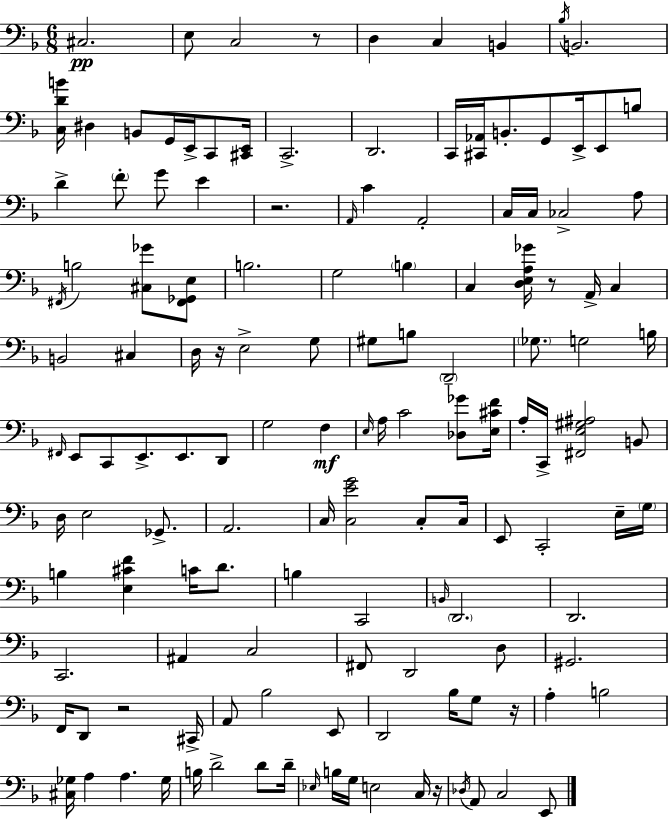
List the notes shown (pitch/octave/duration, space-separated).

C#3/h. E3/e C3/h R/e D3/q C3/q B2/q {Bb3/s} B2/h. [C3,D4,B4]/s D#3/q B2/e G2/s E2/s C2/e [C#2,E2]/s C2/h. D2/h. C2/s [C#2,Ab2]/s B2/e. G2/e E2/s E2/e B3/e D4/q F4/e G4/e E4/q R/h. {A2/s} C4/q A2/h C3/s C3/s Cb3/h A3/e {F#2/s} B3/h [C#3,Gb4]/e [F#2,Gb2,E3]/e B3/h. G3/h B3/q C3/q [D3,E3,A3,Gb4]/s R/e A2/s C3/q B2/h C#3/q D3/s R/s E3/h G3/e G#3/e B3/e D2/h Gb3/e. G3/h B3/s {F#2/s} E2/e C2/e E2/e. E2/e. D2/e G3/h F3/q {E3/s} A3/s C4/h [Db3,Gb4]/e [E3,C#4,F4]/s A3/s C2/s [F#2,E3,G#3,A#3]/h B2/e D3/s E3/h Gb2/e. A2/h. C3/s [C3,E4,G4]/h C3/e C3/s E2/e C2/h E3/s G3/s B3/q [E3,C#4,F4]/q C4/s D4/e. B3/q C2/h {B2/s} D2/h. D2/h. C2/h. A#2/q C3/h F#2/e D2/h D3/e G#2/h. F2/s D2/e R/h C#2/s A2/e Bb3/h E2/e D2/h Bb3/s G3/e R/s A3/q B3/h [C#3,Gb3]/s A3/q A3/q. Gb3/s B3/s D4/h D4/e D4/s {Eb3/s} B3/s G3/s E3/h C3/s R/s {Db3/s} A2/e C3/h E2/e